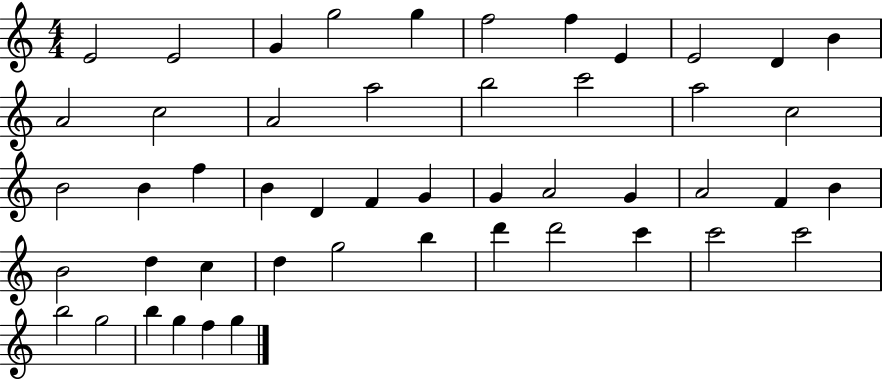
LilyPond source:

{
  \clef treble
  \numericTimeSignature
  \time 4/4
  \key c \major
  e'2 e'2 | g'4 g''2 g''4 | f''2 f''4 e'4 | e'2 d'4 b'4 | \break a'2 c''2 | a'2 a''2 | b''2 c'''2 | a''2 c''2 | \break b'2 b'4 f''4 | b'4 d'4 f'4 g'4 | g'4 a'2 g'4 | a'2 f'4 b'4 | \break b'2 d''4 c''4 | d''4 g''2 b''4 | d'''4 d'''2 c'''4 | c'''2 c'''2 | \break b''2 g''2 | b''4 g''4 f''4 g''4 | \bar "|."
}